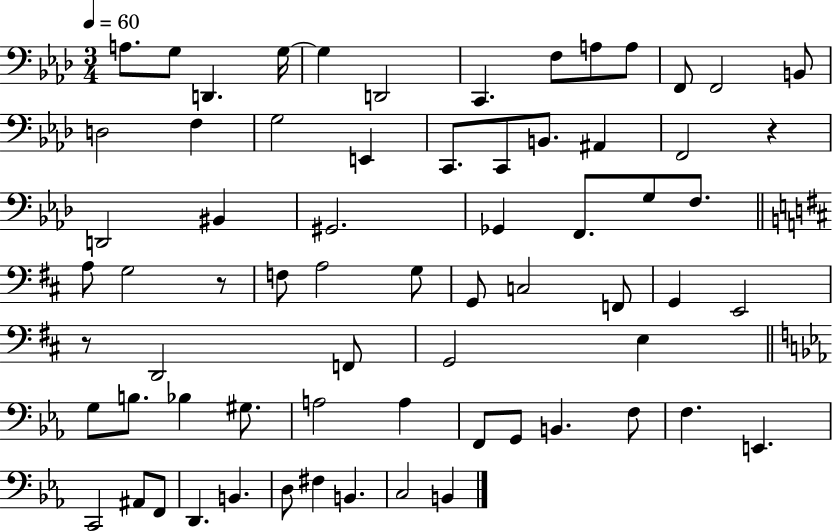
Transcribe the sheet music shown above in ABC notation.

X:1
T:
M:3/4
L:1/8
Q:1/4=60
K:Ab clef=bass
=A,3/2 G, =D,,3 G,/2- | G,2 =D,,4 | C,,3 F, =A, =A, | F,, F,,4 =B,, |
=D,4 F,2 | G,4 =E,,2 | C,,3/2 C,, =B,,3/2 ^A,,2 | F,,4 z2 |
=D,,4 ^B,,2 | ^G,,6 | _G,,2 F,,3/2 =G, F,3/2 ||
K:Bm clef=bass
A, G,4 z | =F, A,4 G, | G,, =C,4 =F,, | G,,2 E,,4 |
z D,,4 =F,, | G,,4 E,2 ||
K:Eb clef=bass
G, =B,3/2 _B,2 ^G,3/2 | =A,4 =A,2 | F,, G,, =B,,3 F, | F,3 =E,,3 |
C,,4 ^A,, F,, | D,,3 =B,,3 | D, ^F,2 =B,,3 | C,4 =B,,2 |]